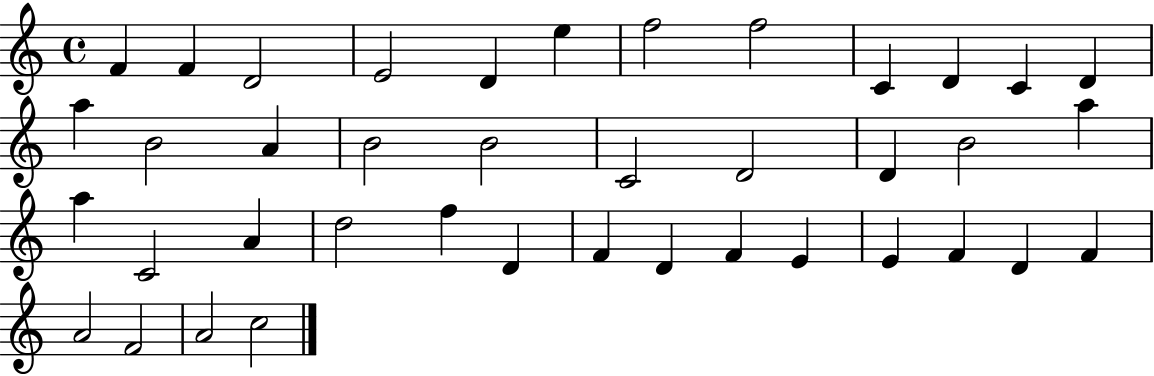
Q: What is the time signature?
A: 4/4